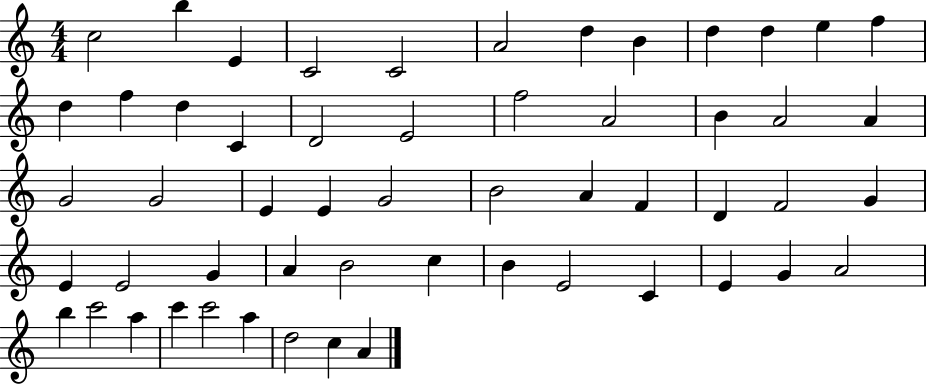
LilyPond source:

{
  \clef treble
  \numericTimeSignature
  \time 4/4
  \key c \major
  c''2 b''4 e'4 | c'2 c'2 | a'2 d''4 b'4 | d''4 d''4 e''4 f''4 | \break d''4 f''4 d''4 c'4 | d'2 e'2 | f''2 a'2 | b'4 a'2 a'4 | \break g'2 g'2 | e'4 e'4 g'2 | b'2 a'4 f'4 | d'4 f'2 g'4 | \break e'4 e'2 g'4 | a'4 b'2 c''4 | b'4 e'2 c'4 | e'4 g'4 a'2 | \break b''4 c'''2 a''4 | c'''4 c'''2 a''4 | d''2 c''4 a'4 | \bar "|."
}